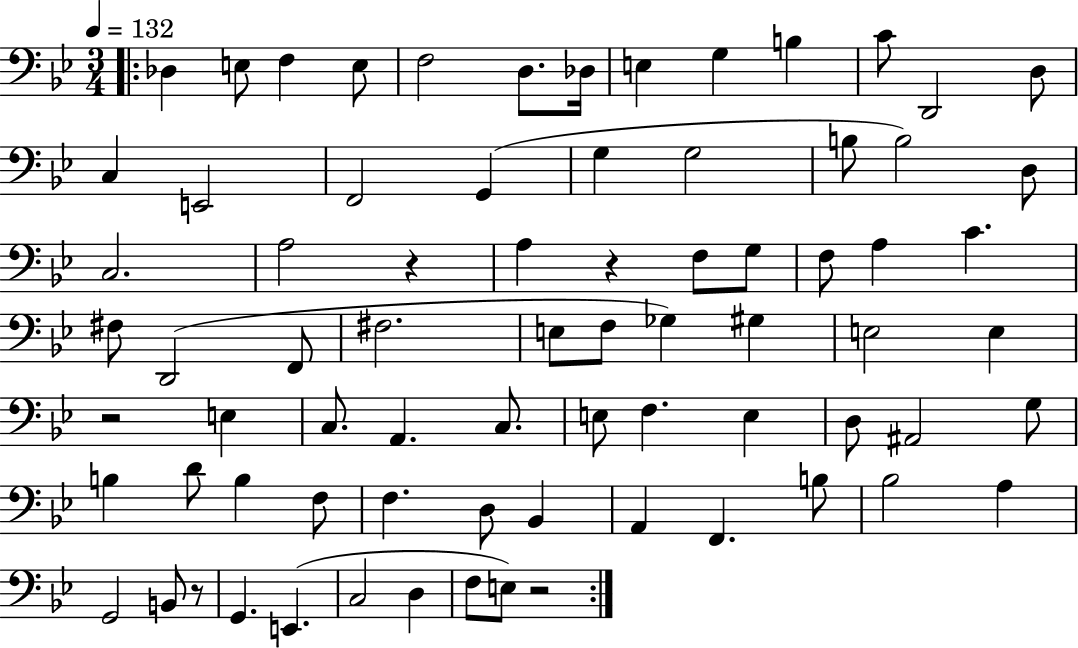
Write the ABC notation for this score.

X:1
T:
M:3/4
L:1/8
Q:1/4=132
K:Bb clef=bass
|: _D,2 =E, F,2 =E, | F,4 D,3/2 _D,/2 | =E,2 G,2 =B,2 | C D,,4 D, |
C,2 =E,,4 | F,,4 (G,,2 | G,2 G,4 | =B, =B,4) D, |
C,6 | A,4 z2 | A,2 z2 F, G, | F, A,2 C3 |
^F, (D,,4 =F,, | ^F,6 | =E, F, _G,2) ^G,2 | =E,4 =E,2 |
z4 =E,2 | C,3/2 A,,3 C,3/2 | =E, F,3 =E,2 | D, ^A,,4 G, |
=B,2 D =B,2 F, | F,3 D, B,,2 | A,,2 F,,3 =B, | B,4 A,2 |
G,,4 =B,, z | G,,3 (=E,,3 | C,4 D,2 | F, =E,) z4 :|